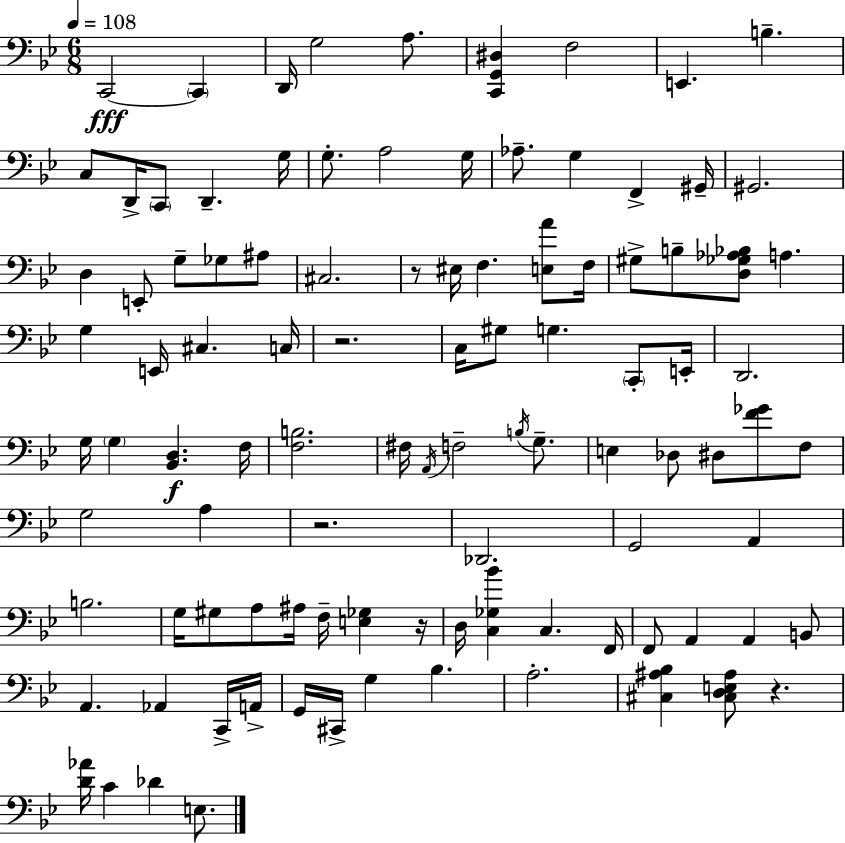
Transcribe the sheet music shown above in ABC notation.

X:1
T:
M:6/8
L:1/8
Q:1/4=108
K:Gm clef=bass
!fff!C,,4- C,,2 | D,,/2 G,4 A,3/2 | [C,,G,,^D,]2 F,4 | =E,,3 !tenuto!=B,3 |
C, !accent!D,,/2 C,, !tenuto!D,,3 G,/2 | .G,3/2 A,4 G,/2 | !tenuto!_A,3/2 G,2 !accent!F,,2 !tenuto!^G,,/2 | ^G,,6 |
D,2 .=E,, !tenuto!G, _G, ^A, | ^C,6 | z ^E,/2 F,3 [=E,A] F,/2 | !accent!^G, !tenuto!=B, [D,_G,_A,_B,] =A,3 |
G,2 =E,,/2 ^C,3 =C,/2 | z6 | C,/2 ^G, =G,3 .C,, .=E,,/2 | D,,6 |
G,/2 G,2 !f![B,,D,]3 F,/2 | [F,=B,]6 | ^F,/2 {/A,,/2} !tenuto!=F,4 {/=B,/2} !tenuto!G,3/2 | =E,2 _D, ^D, [F_G] F, |
G,4 A,2 | z6 | _D,,6 | G,,4 A,,2 |
=B,6 | G,/2 ^G, A, ^A,/2 !tenuto!F,/2 [=E,_G,]2 z/2 | D,/2 [C,_G,B]2 C,3 F,,/2 | F,, A,,2 A,,2 =B,, |
A,,3 _A,,2 !accent!C,,/2 !accent!=A,,/2 | G,,/2 !accent!^C,,/2 G,2 B,3 | .A,6 | [^C,^A,B,]2 [^C,D,=E,^A,] z3 |
[D_A]/2 C2 _D2 =E,3/2 |]